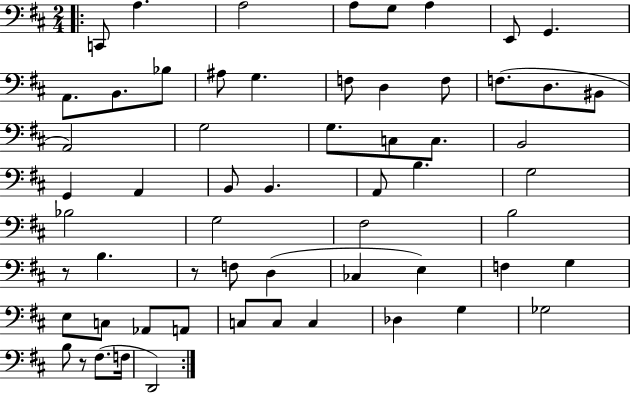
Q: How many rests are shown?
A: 3